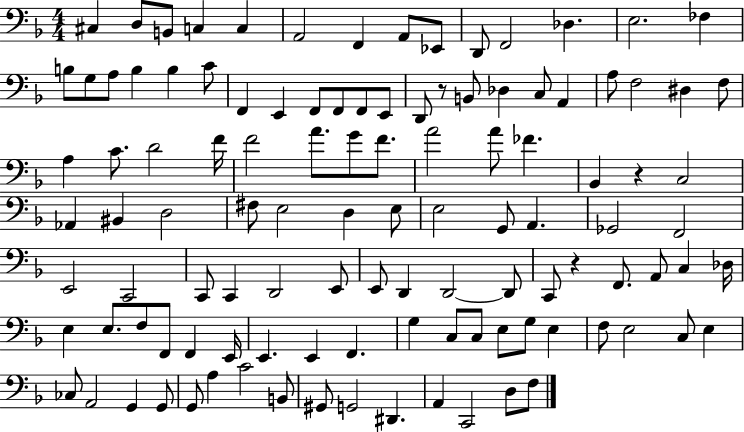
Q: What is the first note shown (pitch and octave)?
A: C#3